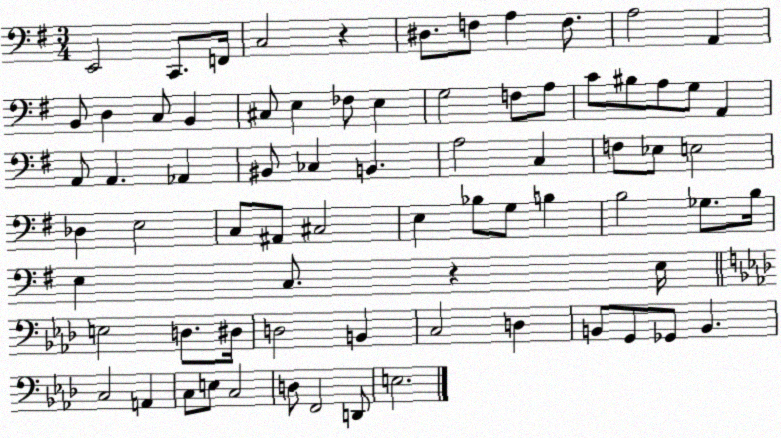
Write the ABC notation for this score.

X:1
T:
M:3/4
L:1/8
K:G clef=bass
E,,4 C,,3/2 =F,,/2 | C,4 z2 | ^D,3/2 =F, A,2 =F,3/2 | A,4 A,,2 |
B,, D,2 C, B,,2 | ^C, E,2 _F, E,2 | G,4 =F, A, | C ^B, A, G, A,,2 |
A,, A,,3 _A,,2 | ^B,, _C,2 =B,,3 | A,4 C,2 | =F, _E, =E,4 |
_D,2 E,4 | C, ^A,, ^C,4 | E,2 _B, G, =B,2 | B,4 _G,3/2 B,/2 |
E,2 C,3/2 z2 E,/2 ||
K:Fm clef=bass
=E,4 =D,3/2 ^D,/2 | =D,4 =B,,2 | C,4 =D,2 | =B,, G,, _G,, =B,,3 |
C,4 =A,,2 | C, =E, C,4 | =D, F,,4 =D,, | =E,6 |]